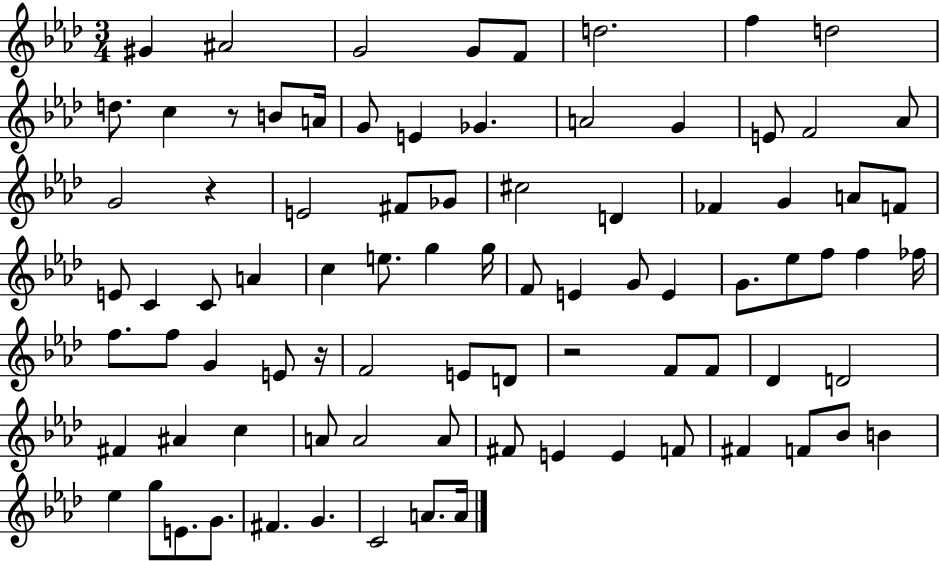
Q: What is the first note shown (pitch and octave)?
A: G#4